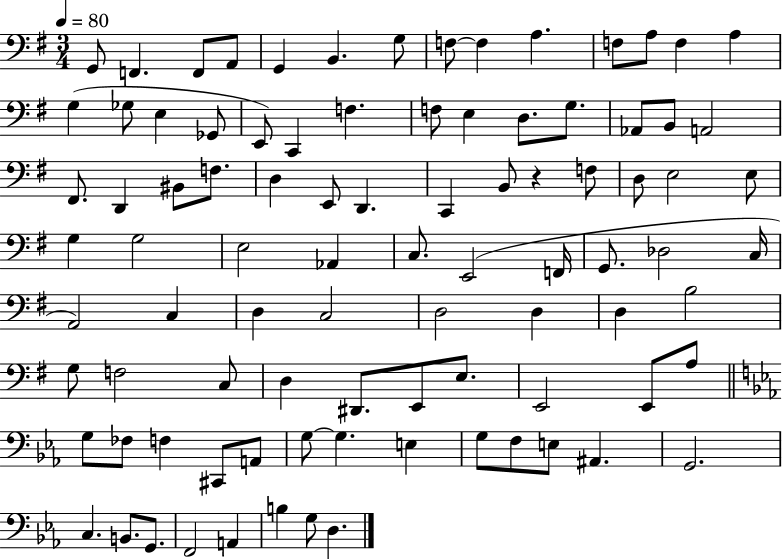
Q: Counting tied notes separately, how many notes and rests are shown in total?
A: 91